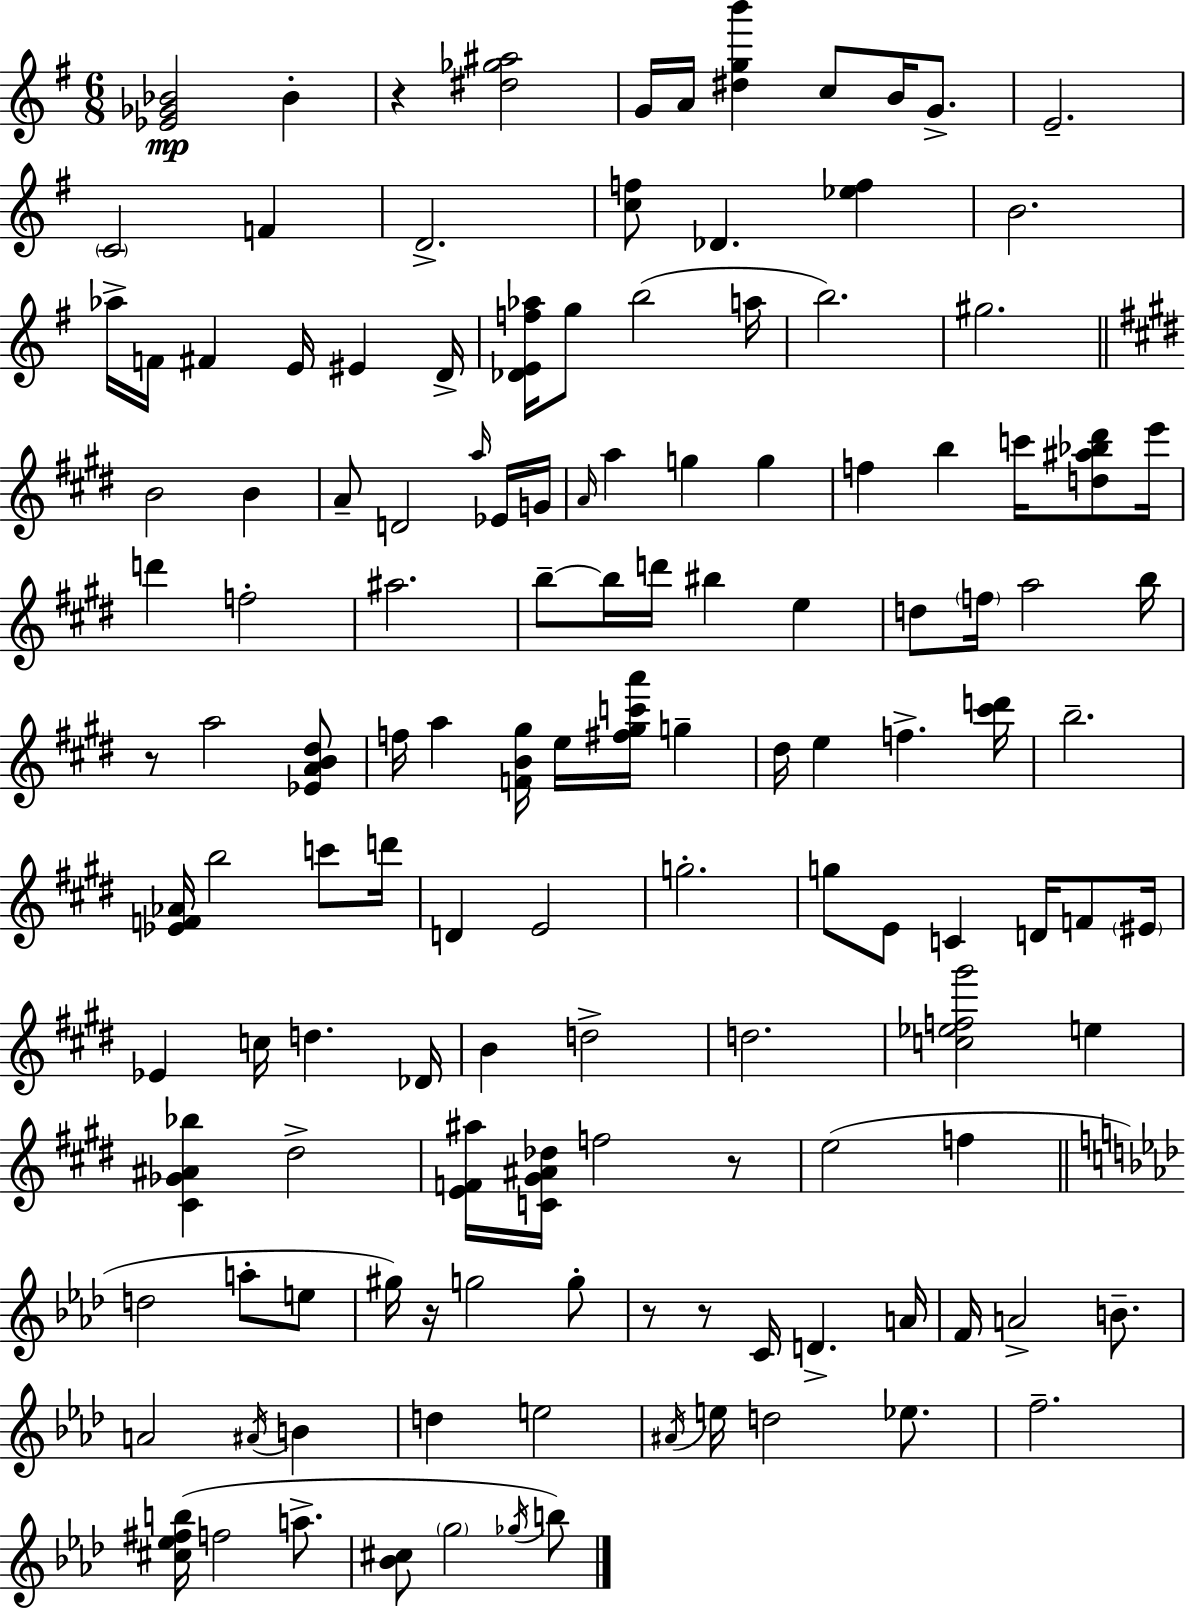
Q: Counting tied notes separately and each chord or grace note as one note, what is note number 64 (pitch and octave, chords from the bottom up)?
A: [F#5,G#5,C6,A6]